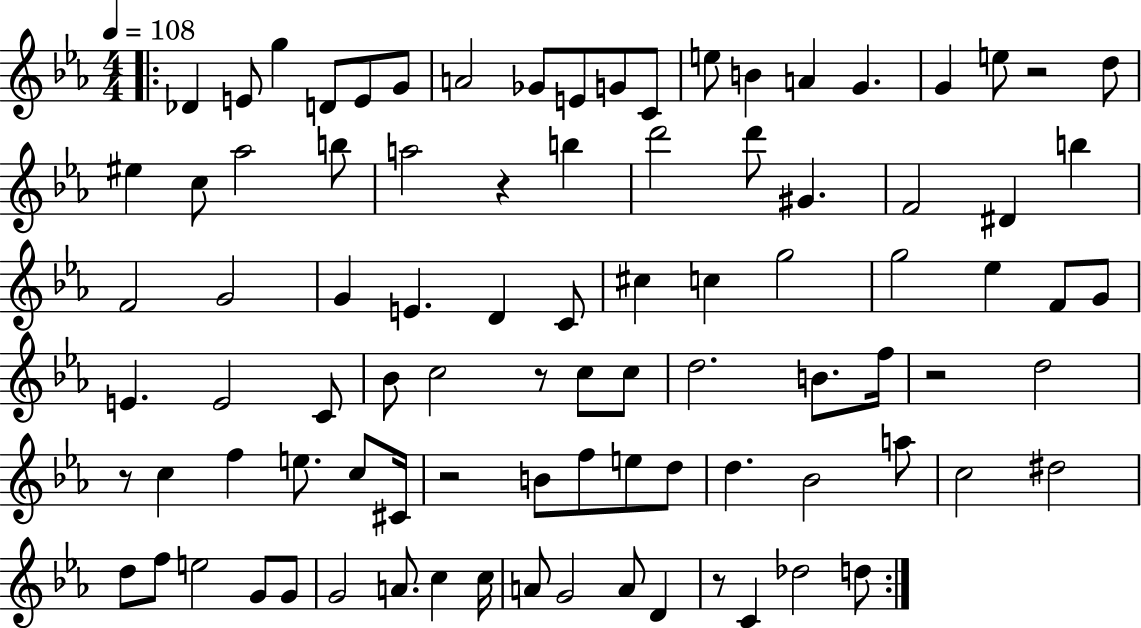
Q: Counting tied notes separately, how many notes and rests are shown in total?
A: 91